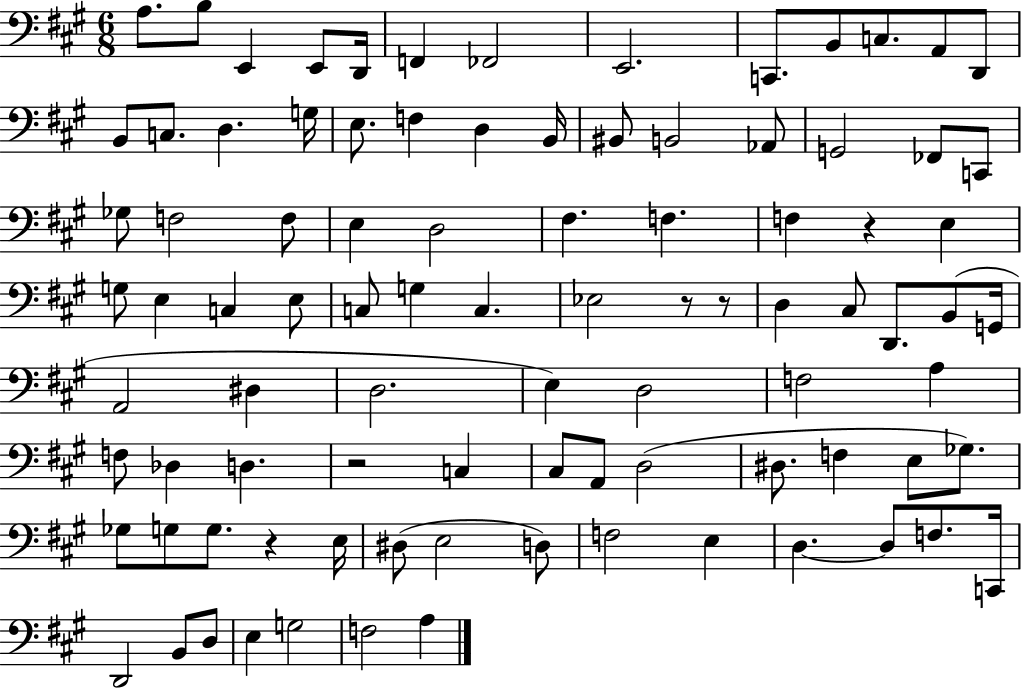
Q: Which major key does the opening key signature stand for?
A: A major